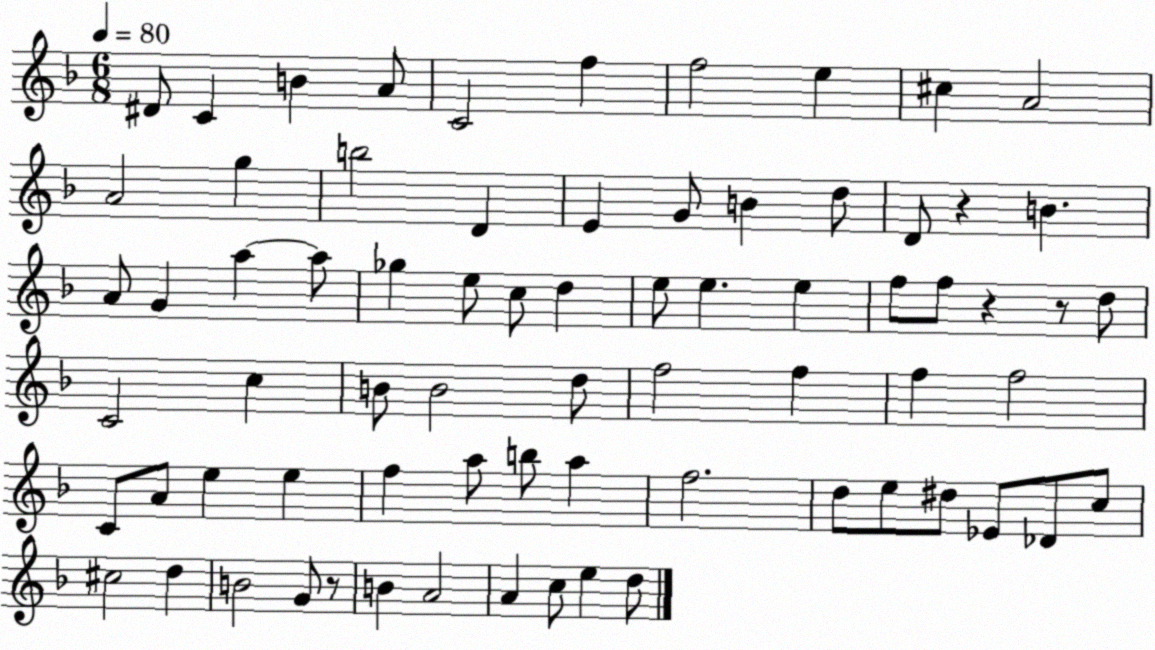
X:1
T:
M:6/8
L:1/8
Q:1/4=80
K:F
^D C2 =B2 A | C4 f2 | f4 e2 | ^c2 A4 |
A4 g2 | =b4 D2 | E2 G =B2 d | D z2 =B3 |
A G2 a2- a | _g2 e c d2 | e e3 e2 | f f z2 z d |
C4 c2 | =B =B4 d | f4 f2 | f2 f4 |
C A e2 e2 | f2 a =b a2 | f6 | d e ^d _E _D c |
^c4 d2 | =B4 G z | =B2 A4 | A2 c e2 d |]